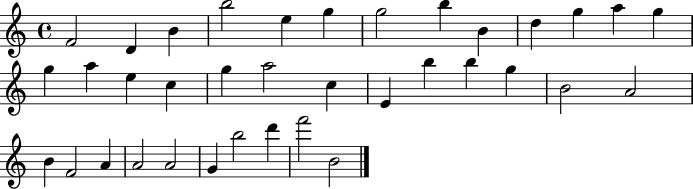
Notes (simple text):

F4/h D4/q B4/q B5/h E5/q G5/q G5/h B5/q B4/q D5/q G5/q A5/q G5/q G5/q A5/q E5/q C5/q G5/q A5/h C5/q E4/q B5/q B5/q G5/q B4/h A4/h B4/q F4/h A4/q A4/h A4/h G4/q B5/h D6/q F6/h B4/h